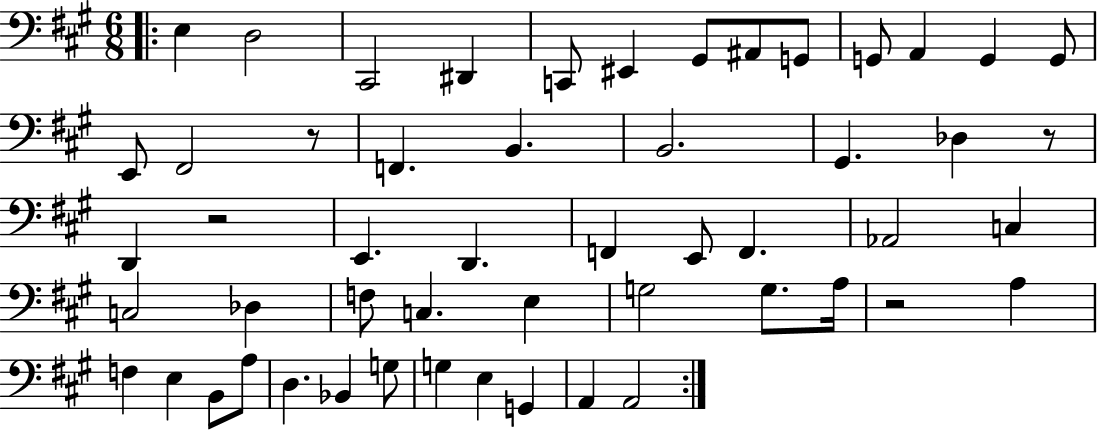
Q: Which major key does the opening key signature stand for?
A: A major